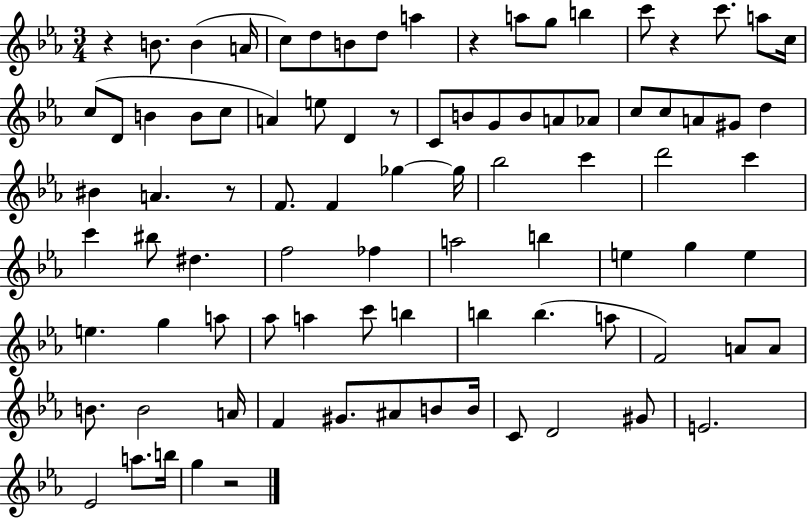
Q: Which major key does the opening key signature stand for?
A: Eb major